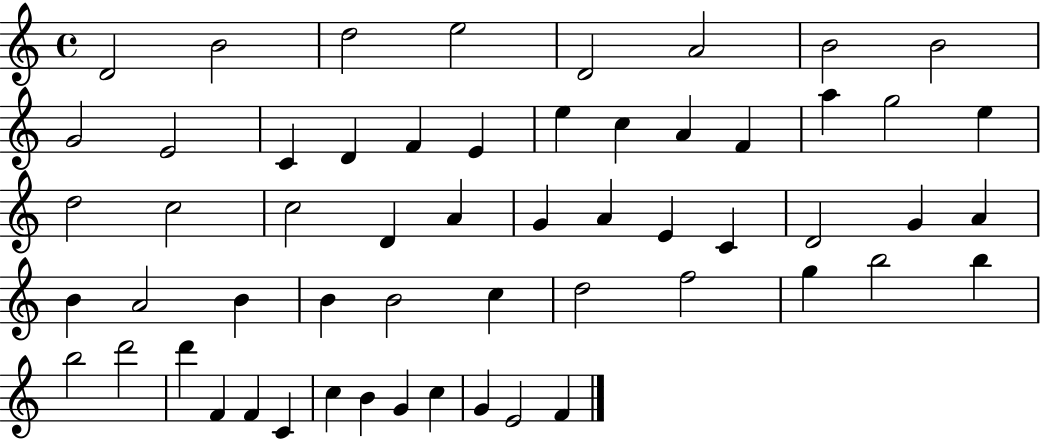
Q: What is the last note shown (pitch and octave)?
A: F4